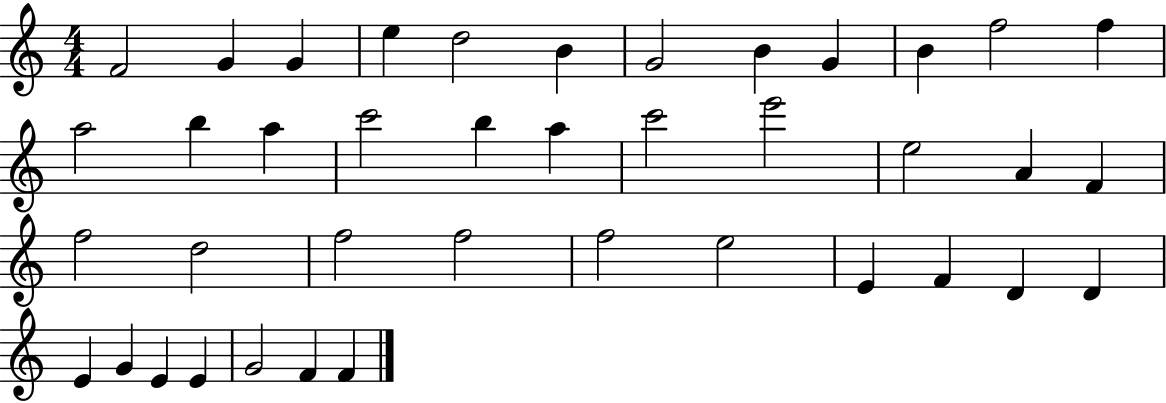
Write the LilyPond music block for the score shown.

{
  \clef treble
  \numericTimeSignature
  \time 4/4
  \key c \major
  f'2 g'4 g'4 | e''4 d''2 b'4 | g'2 b'4 g'4 | b'4 f''2 f''4 | \break a''2 b''4 a''4 | c'''2 b''4 a''4 | c'''2 e'''2 | e''2 a'4 f'4 | \break f''2 d''2 | f''2 f''2 | f''2 e''2 | e'4 f'4 d'4 d'4 | \break e'4 g'4 e'4 e'4 | g'2 f'4 f'4 | \bar "|."
}